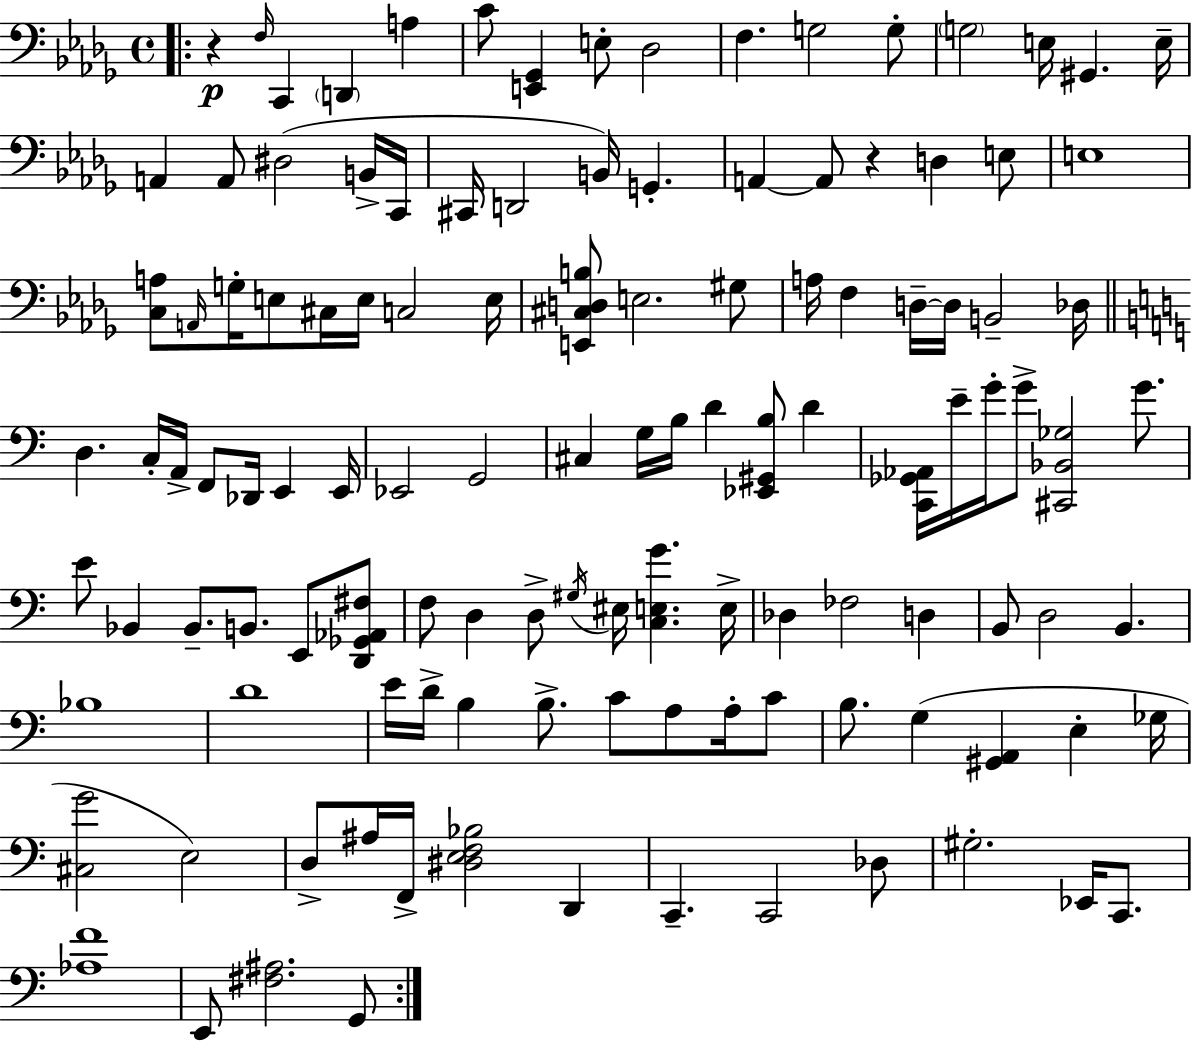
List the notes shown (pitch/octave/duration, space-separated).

R/q {F3/s} C2/q D2/q A3/q C4/e [E2,Gb2]/q E3/e Db3/h F3/q. G3/h G3/e G3/h E3/s G#2/q. E3/s A2/q A2/e D#3/h B2/s C2/s C#2/s D2/h B2/s G2/q. A2/q A2/e R/q D3/q E3/e E3/w [C3,A3]/e {A2/s} G3/s E3/e C#3/s E3/s C3/h E3/s [E2,C#3,D3,B3]/e E3/h. G#3/e A3/s F3/q D3/s D3/s B2/h Db3/s D3/q. C3/s A2/s F2/e Db2/s E2/q E2/s Eb2/h G2/h C#3/q G3/s B3/s D4/q [Eb2,G#2,B3]/e D4/q [C2,Gb2,Ab2]/s E4/s G4/s G4/e [C#2,Bb2,Gb3]/h G4/e. E4/e Bb2/q Bb2/e. B2/e. E2/e [D2,Gb2,Ab2,F#3]/e F3/e D3/q D3/e {G#3/s} E#3/s [C3,E3,G4]/q. E3/s Db3/q Fb3/h D3/q B2/e D3/h B2/q. Bb3/w D4/w E4/s D4/s B3/q B3/e. C4/e A3/e A3/s C4/e B3/e. G3/q [G#2,A2]/q E3/q Gb3/s [C#3,G4]/h E3/h D3/e A#3/s F2/s [D#3,E3,F3,Bb3]/h D2/q C2/q. C2/h Db3/e G#3/h. Eb2/s C2/e. [Ab3,F4]/w E2/e [F#3,A#3]/h. G2/e